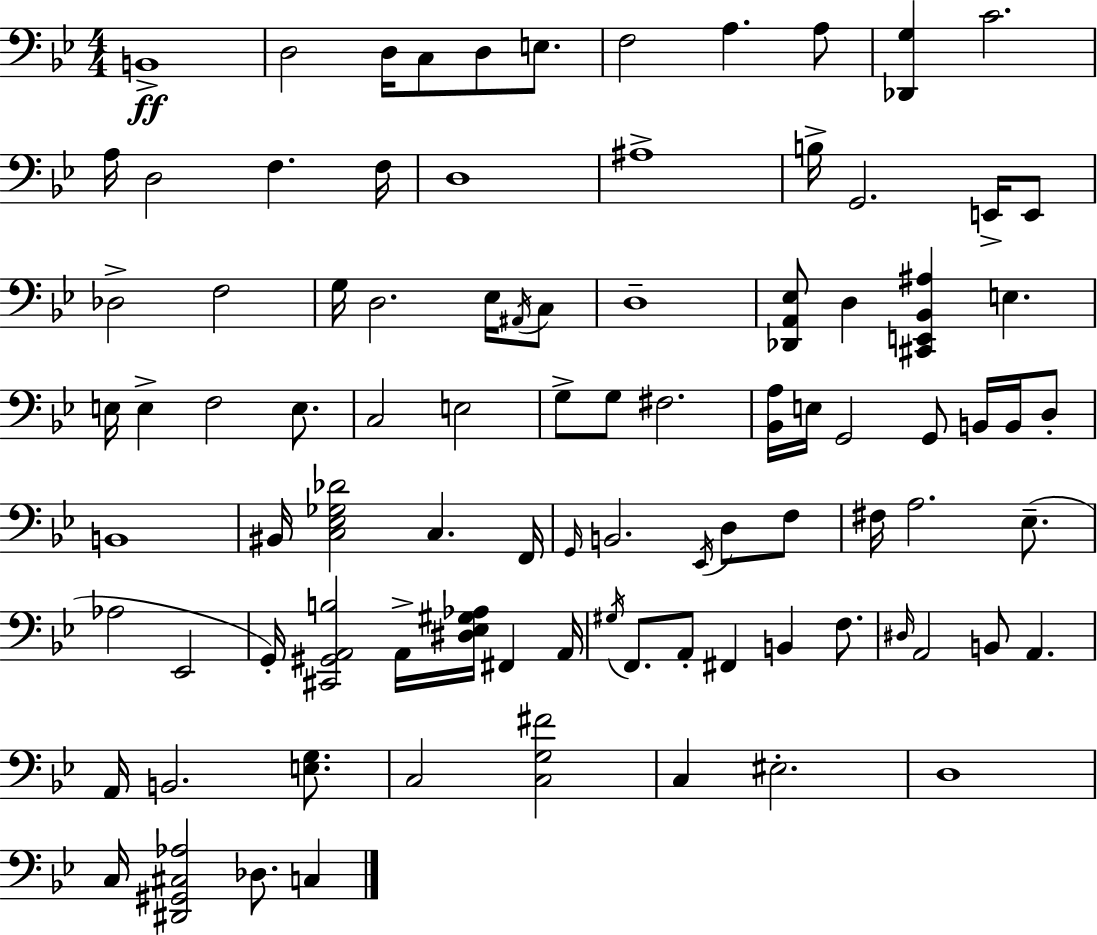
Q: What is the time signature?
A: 4/4